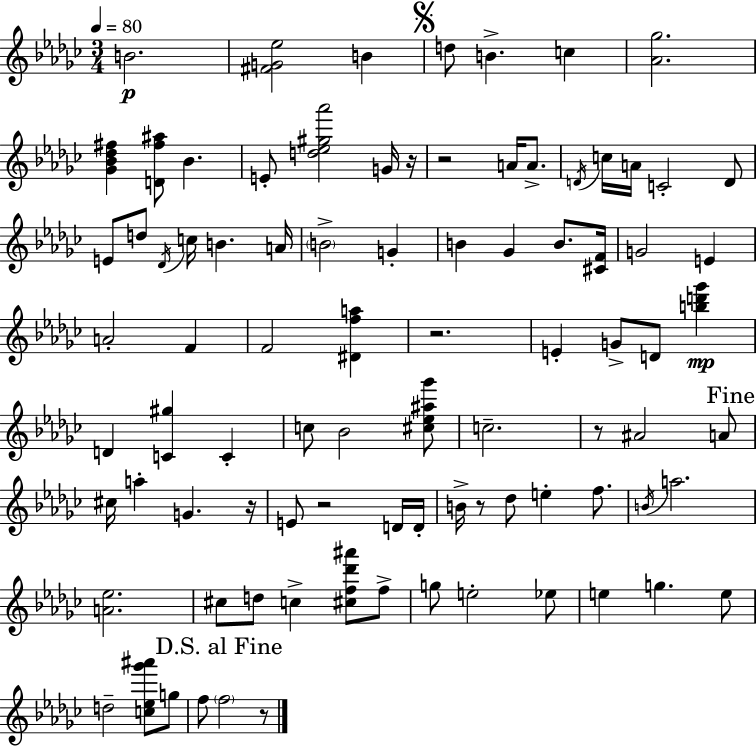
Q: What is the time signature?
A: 3/4